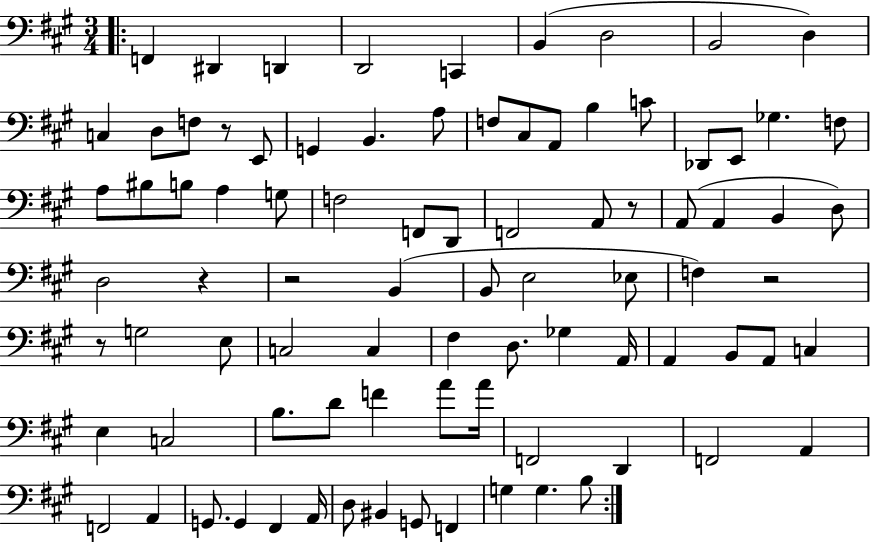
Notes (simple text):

F2/q D#2/q D2/q D2/h C2/q B2/q D3/h B2/h D3/q C3/q D3/e F3/e R/e E2/e G2/q B2/q. A3/e F3/e C#3/e A2/e B3/q C4/e Db2/e E2/e Gb3/q. F3/e A3/e B#3/e B3/e A3/q G3/e F3/h F2/e D2/e F2/h A2/e R/e A2/e A2/q B2/q D3/e D3/h R/q R/h B2/q B2/e E3/h Eb3/e F3/q R/h R/e G3/h E3/e C3/h C3/q F#3/q D3/e. Gb3/q A2/s A2/q B2/e A2/e C3/q E3/q C3/h B3/e. D4/e F4/q A4/e A4/s F2/h D2/q F2/h A2/q F2/h A2/q G2/e. G2/q F#2/q A2/s D3/e B#2/q G2/e F2/q G3/q G3/q. B3/e